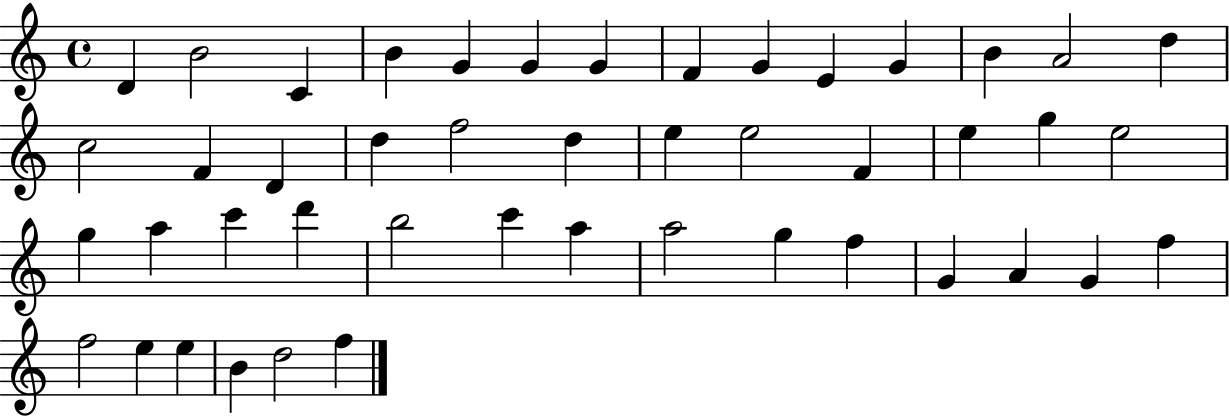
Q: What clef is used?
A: treble